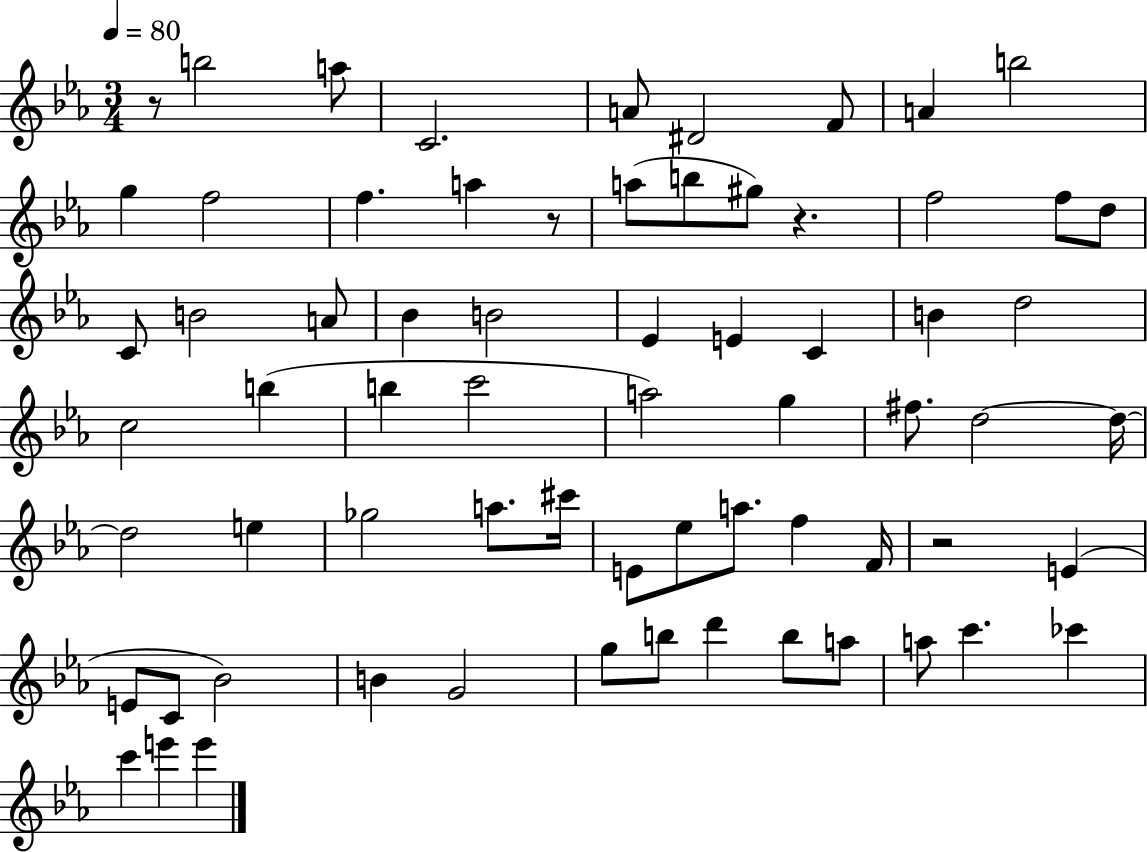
{
  \clef treble
  \numericTimeSignature
  \time 3/4
  \key ees \major
  \tempo 4 = 80
  r8 b''2 a''8 | c'2. | a'8 dis'2 f'8 | a'4 b''2 | \break g''4 f''2 | f''4. a''4 r8 | a''8( b''8 gis''8) r4. | f''2 f''8 d''8 | \break c'8 b'2 a'8 | bes'4 b'2 | ees'4 e'4 c'4 | b'4 d''2 | \break c''2 b''4( | b''4 c'''2 | a''2) g''4 | fis''8. d''2~ d''16~ | \break d''2 e''4 | ges''2 a''8. cis'''16 | e'8 ees''8 a''8. f''4 f'16 | r2 e'4( | \break e'8 c'8 bes'2) | b'4 g'2 | g''8 b''8 d'''4 b''8 a''8 | a''8 c'''4. ces'''4 | \break c'''4 e'''4 e'''4 | \bar "|."
}